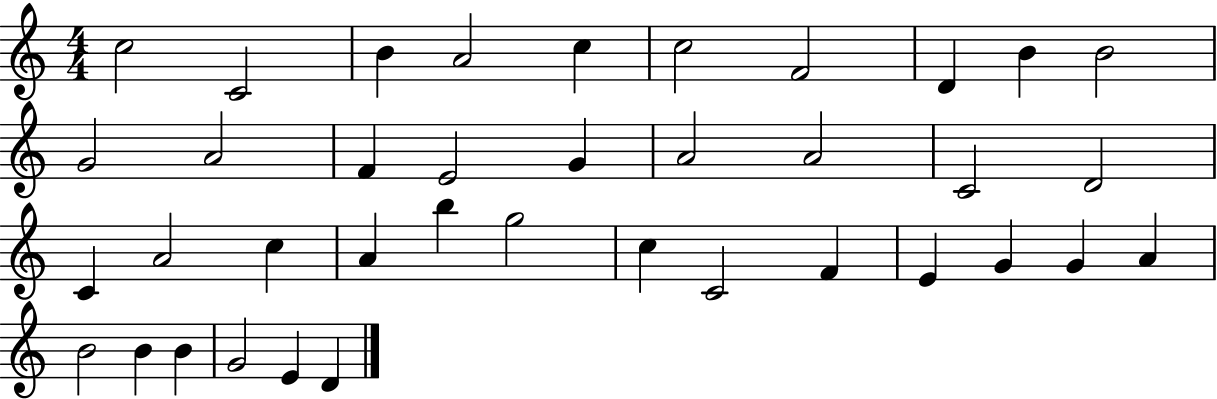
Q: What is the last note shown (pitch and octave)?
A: D4